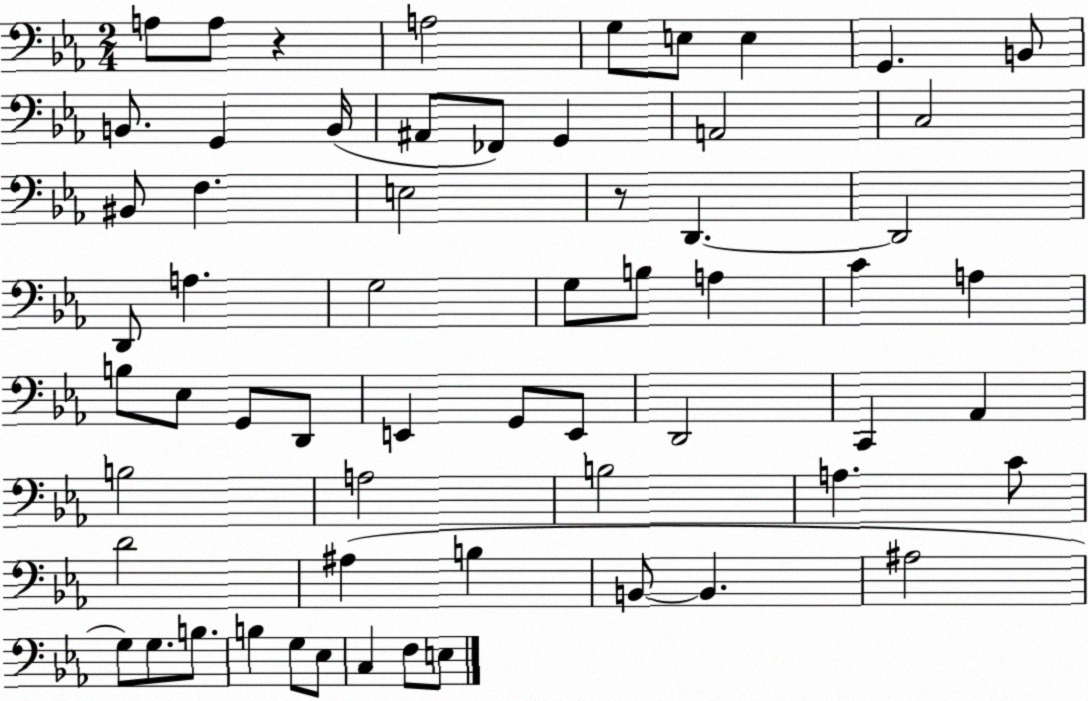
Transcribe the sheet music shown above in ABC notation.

X:1
T:
M:2/4
L:1/8
K:Eb clef=bass
=A, =A, z2 | =A,4 | G, =E, =E,2 | G,,3 =B,, |
=B,,3/2 G,,2 (=B,,/2 | ^A,, _F,,) G,,2 | =A,,4 | C,4 |
^B,, F,3 | =E,4 | z D,,3- | D,,4 |
D,, =A,3 | G,4 | G, =B, =A,2 | C2 =A,2 |
=B, E, G,, D,, | =E,,2 G,, =E,, | D,,4 | C,,2 A,,2 |
=B,4 | =A,4 | =B,4 | =A,3 C |
D4 | (^A,2 =B,2 | =B,,- =B,,3 | ^A,4 |
G,) G,3/2 =B,3/2 | =B,2 G, E, | C,2 F, =E, |]